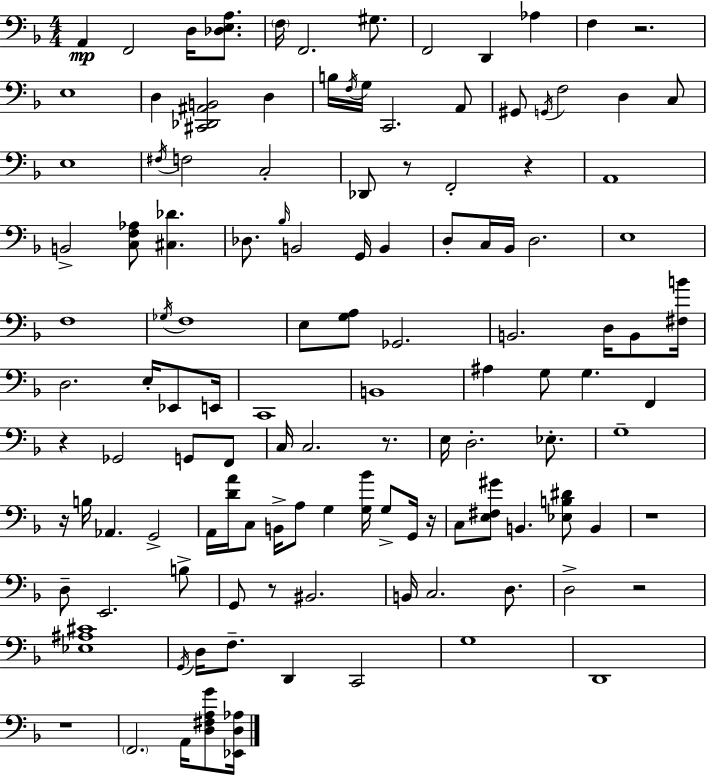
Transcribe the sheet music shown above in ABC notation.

X:1
T:
M:4/4
L:1/8
K:F clef=bass
!mp!A,,2 F,,4 D,/2 [_D,E,A,]3/2 | F,/2 F,,6 ^G,3/2 | F,,4 D,,2 _A,2 | F,2 z6 |
E,8 | D,2 [^C,,_D,,^A,,=B,,]4 =D,2 | =B,/2 {/F,/2} G,/2 C,,6 A,, | ^G,, {/=G,,/2} F,4 D,2 C, |
E,8 | {/^F,/2} =F,4 .C,4 | _D,, z .F,,4 z2 | A,,8 |
!accent!=B,,4 [C,F,_A,] [^C,_D]3 | _D,3/2 {B,/2} =B,,4 G,,/2 =B,,2 | .D, C,/2 B,,/2 D,6 | E,8 |
F,8 | {/_G,/2} F,8 | E, [G,A,] _G,,6 | =B,,6 D,/2 =B,, [^F,=B]/2 |
D,6 .E,/2 _E,, =E,,/2 | C,,8 | =B,,8 | ^A,2 G, G,3 F,,2 |
z2 _G,,4 =G,, F,, | C,/2 C,6 z3/2 | E,/2 .D,6 ._E,3/2 | !tenuto!G,8 |
z/2 =B,/2 _A,,3 !accent!G,,4 | A,,/2 [DA]/2 C, !accent!=B,,/2 A, G,2 [G,_B]/2 !accent!G, G,,/2 z/2 | C, [E,^F,^G] =B,,3 [_E,=B,^D] =B,,2 | z8 |
!tenuto!D, E,,6 !accent!=B, | G,, z ^B,,6 | =B,,/2 C,6 D,3/2 | !accent!D,4 z4 |
[_E,^A,^C]8 | {/G,,/2} D,/2 !tenuto!F,3/2 D,,2 C,,4 | G,8 | D,,8 |
z8 | F,,6 A,,/2 [D,^F,A,G] [_E,,D,_A,]/2 |]